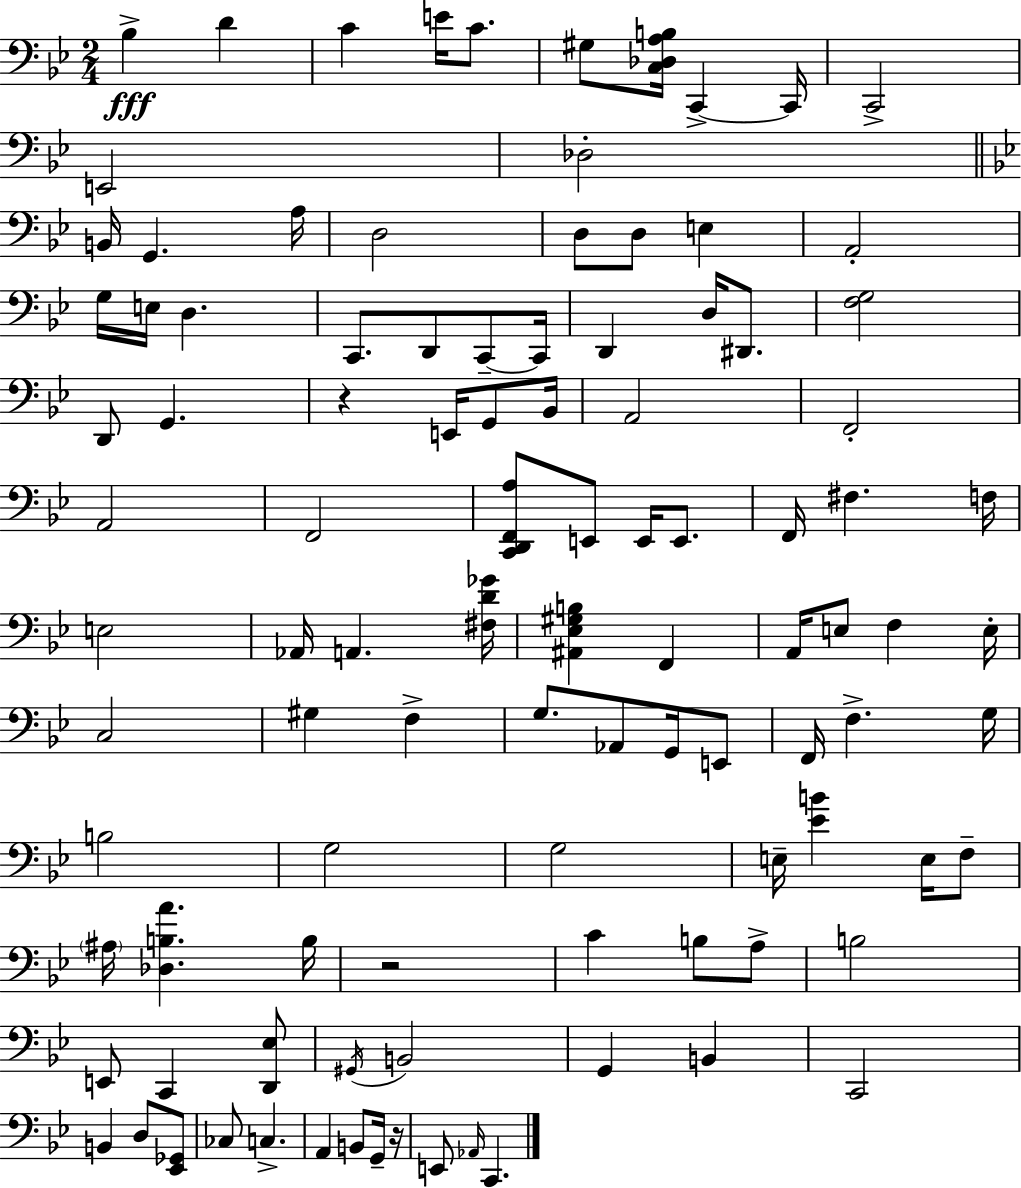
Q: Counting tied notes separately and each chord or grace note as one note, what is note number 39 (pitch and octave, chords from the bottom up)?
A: A2